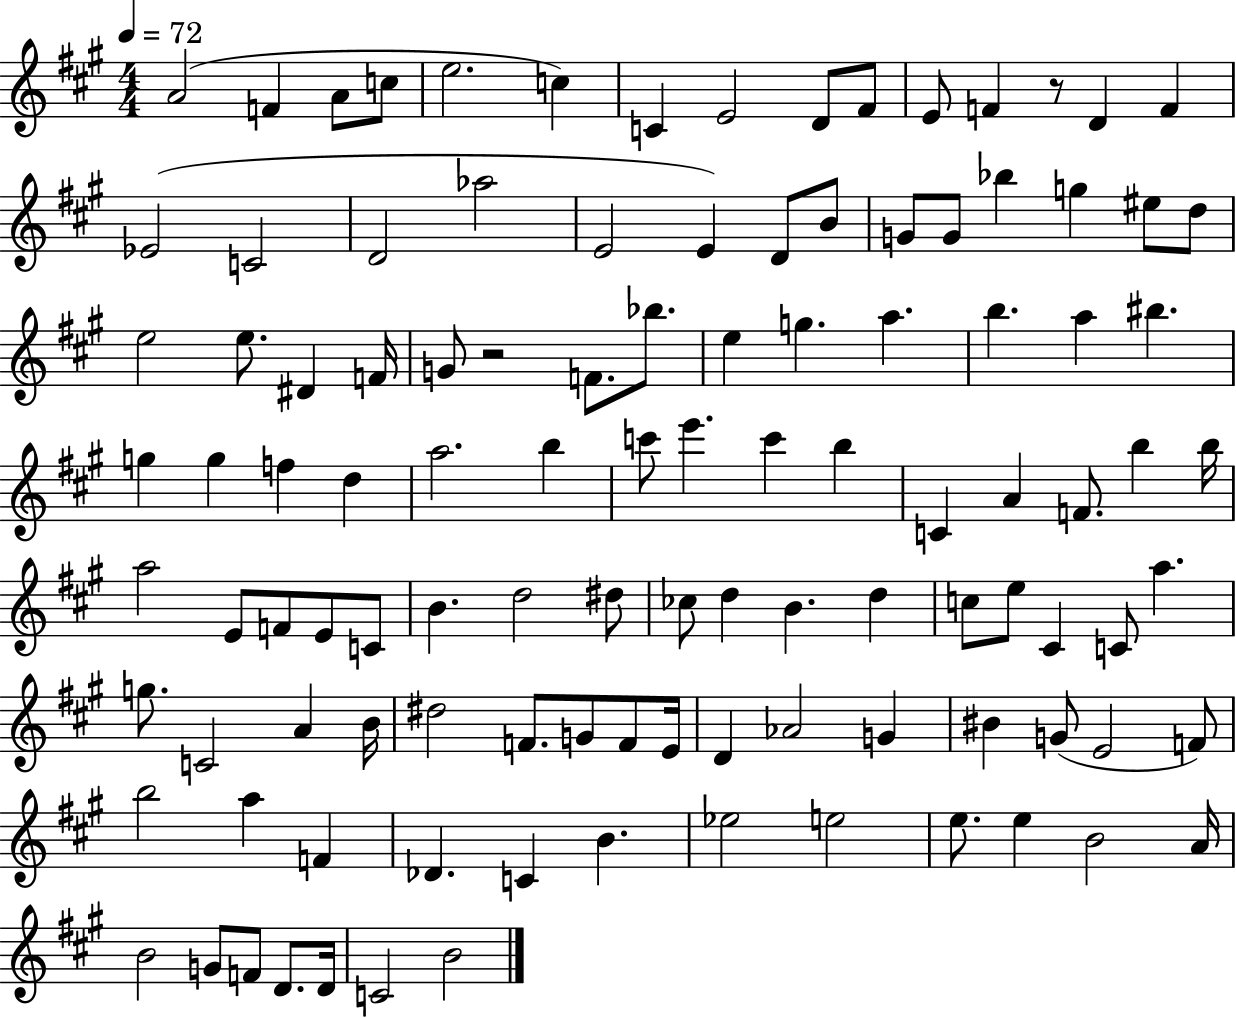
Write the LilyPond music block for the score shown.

{
  \clef treble
  \numericTimeSignature
  \time 4/4
  \key a \major
  \tempo 4 = 72
  a'2( f'4 a'8 c''8 | e''2. c''4) | c'4 e'2 d'8 fis'8 | e'8 f'4 r8 d'4 f'4 | \break ees'2( c'2 | d'2 aes''2 | e'2 e'4) d'8 b'8 | g'8 g'8 bes''4 g''4 eis''8 d''8 | \break e''2 e''8. dis'4 f'16 | g'8 r2 f'8. bes''8. | e''4 g''4. a''4. | b''4. a''4 bis''4. | \break g''4 g''4 f''4 d''4 | a''2. b''4 | c'''8 e'''4. c'''4 b''4 | c'4 a'4 f'8. b''4 b''16 | \break a''2 e'8 f'8 e'8 c'8 | b'4. d''2 dis''8 | ces''8 d''4 b'4. d''4 | c''8 e''8 cis'4 c'8 a''4. | \break g''8. c'2 a'4 b'16 | dis''2 f'8. g'8 f'8 e'16 | d'4 aes'2 g'4 | bis'4 g'8( e'2 f'8) | \break b''2 a''4 f'4 | des'4. c'4 b'4. | ees''2 e''2 | e''8. e''4 b'2 a'16 | \break b'2 g'8 f'8 d'8. d'16 | c'2 b'2 | \bar "|."
}